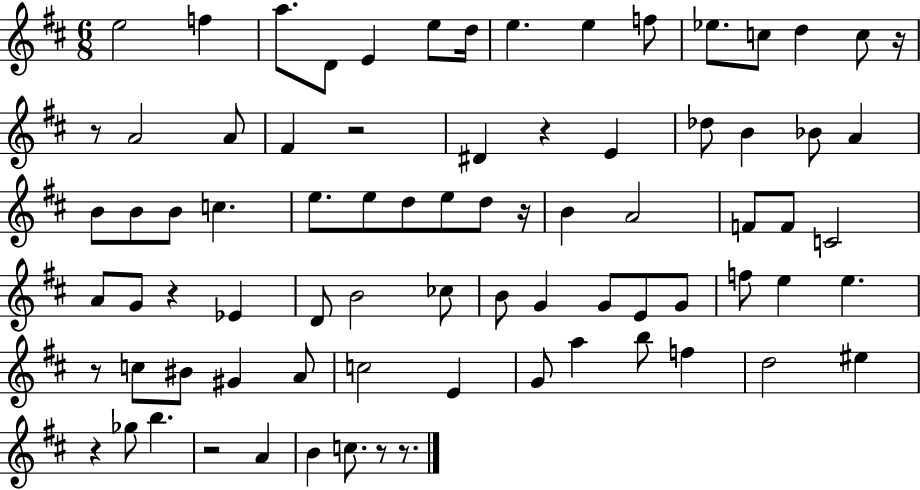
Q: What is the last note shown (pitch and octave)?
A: C5